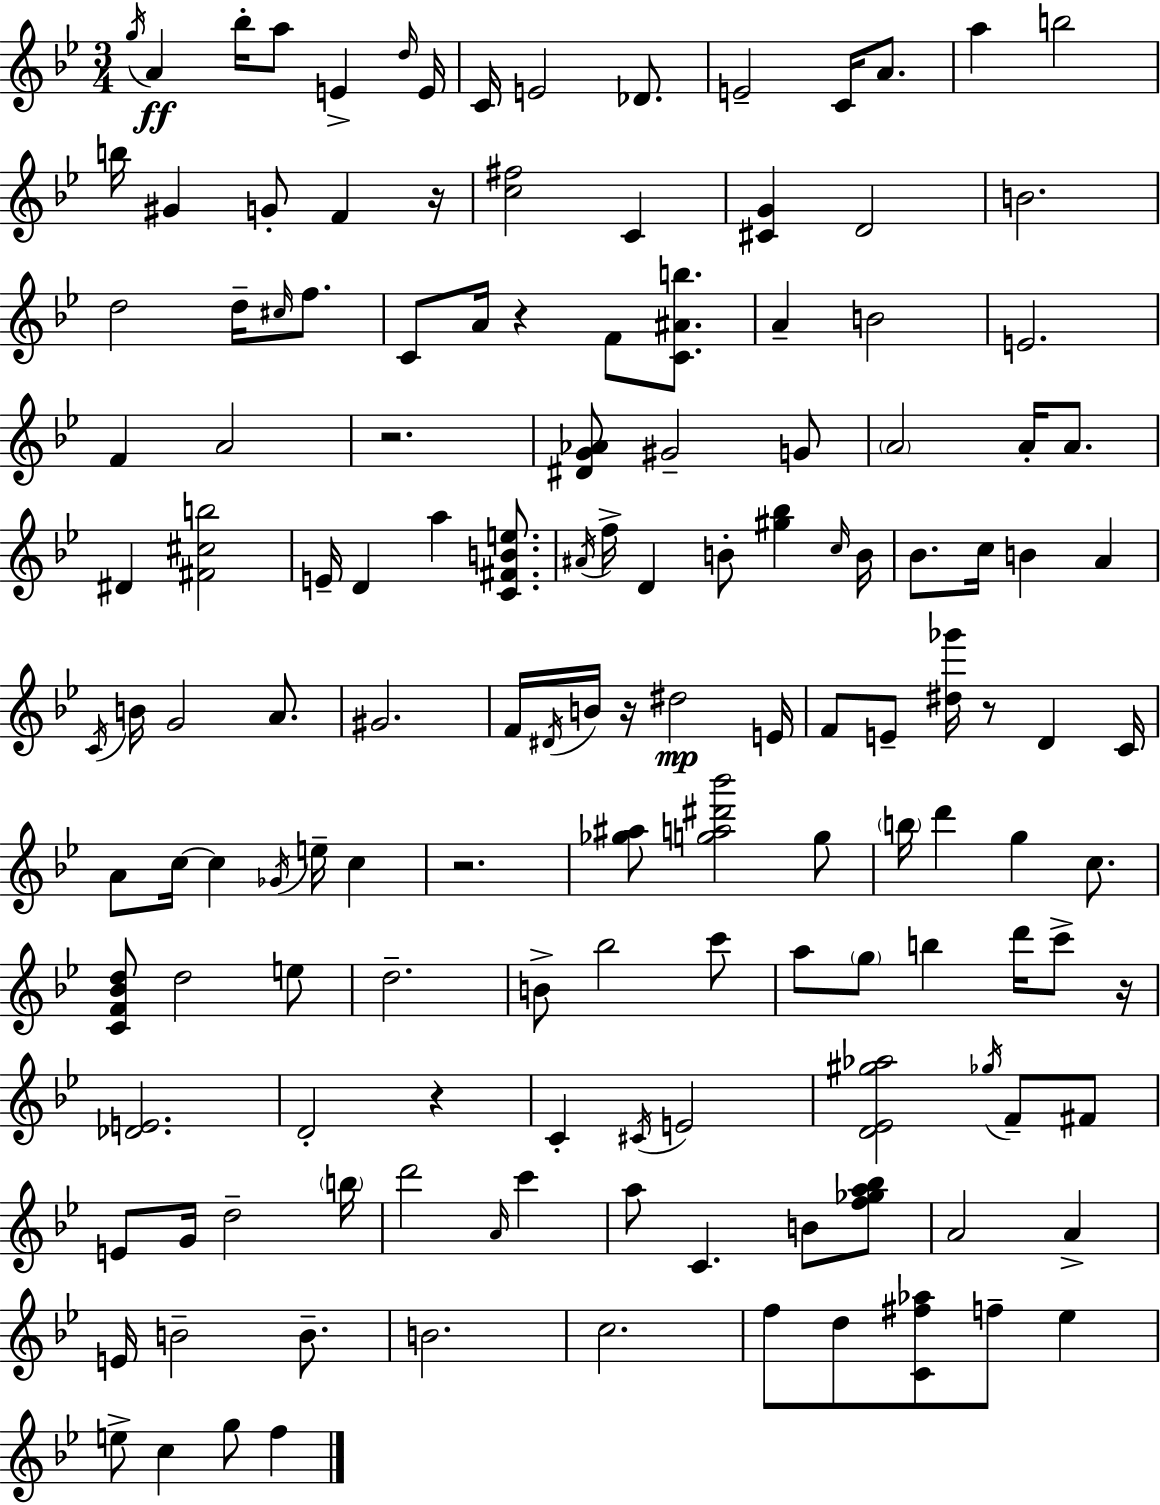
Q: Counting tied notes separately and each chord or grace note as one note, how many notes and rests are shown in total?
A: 144